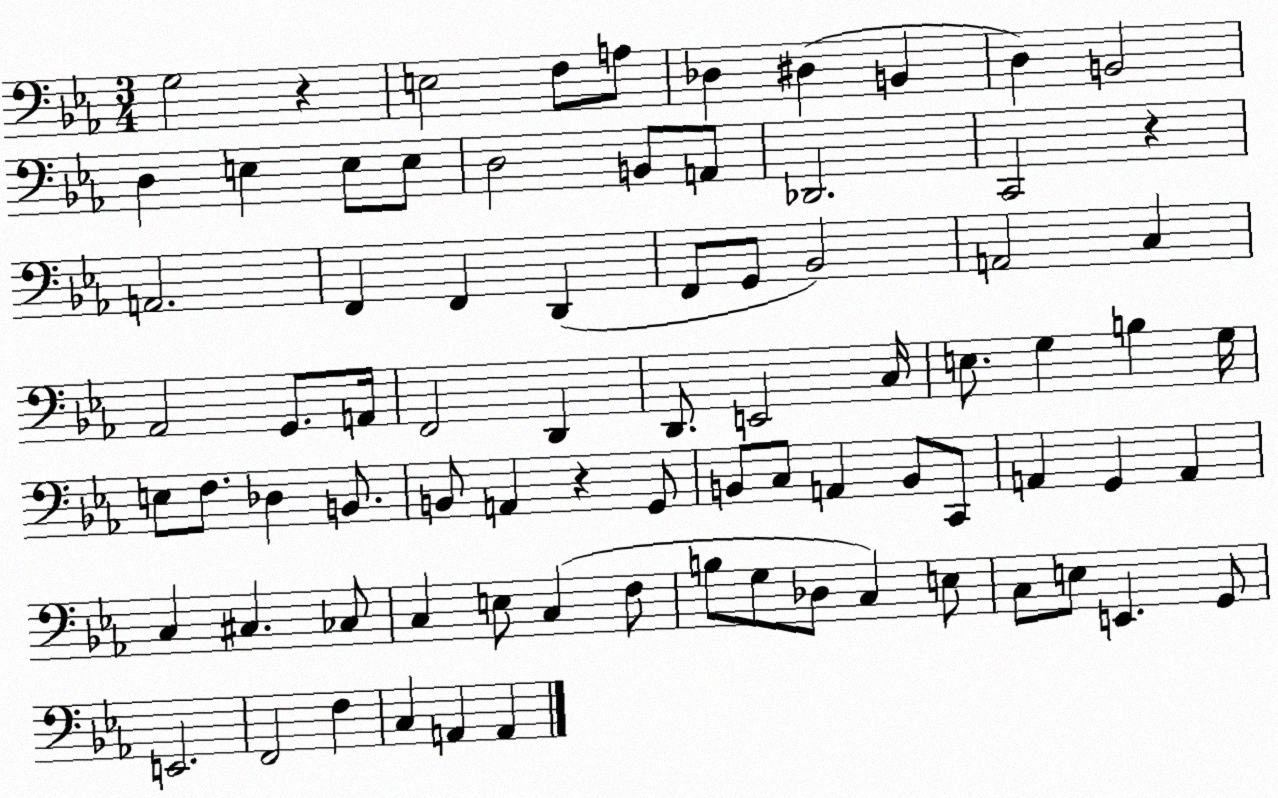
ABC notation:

X:1
T:
M:3/4
L:1/8
K:Eb clef=bass
G,4 z2 | =E,4 F, =A, | _D,2 (^D,2 =B,,2 | D,2) =B,,4 |
D,2 =E,2 =E, =E, | D,4 =B,, =A,, | _D,,6 | C,,4 z2 |
=A,,6 | F,,2 F,,2 (D,,2 | F,, G,, B,,4) | =A,,4 C,2 |
A,,4 G,,3/2 =A,,/2 | F,,4 D,,2 | D,,3/2 =E,,4 C,/2 | =E,3/2 G,2 =B,2 G,/2 |
=E, F,3/2 _D,2 =B,,3/2 | =B,, =A,,2 z2 G,, | =B,, C, =A,,2 =B,, C,, | =A,,2 G,,2 =A,,2 |
C,2 ^C,3 _C, | C,2 =E, (C,2 F, | =B, G, _D, C,2) =E, | C, =E, =E,,3 G,, |
=E,,6 | F,,4 F,2 | C,2 =A,,2 =A,,2 |]